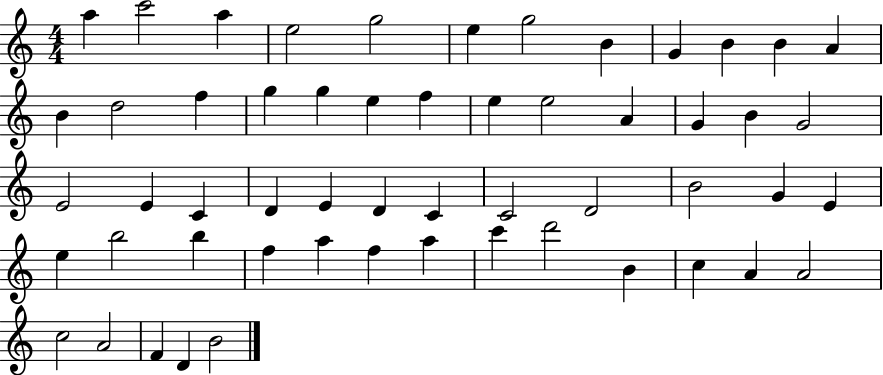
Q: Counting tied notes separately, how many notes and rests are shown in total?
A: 55